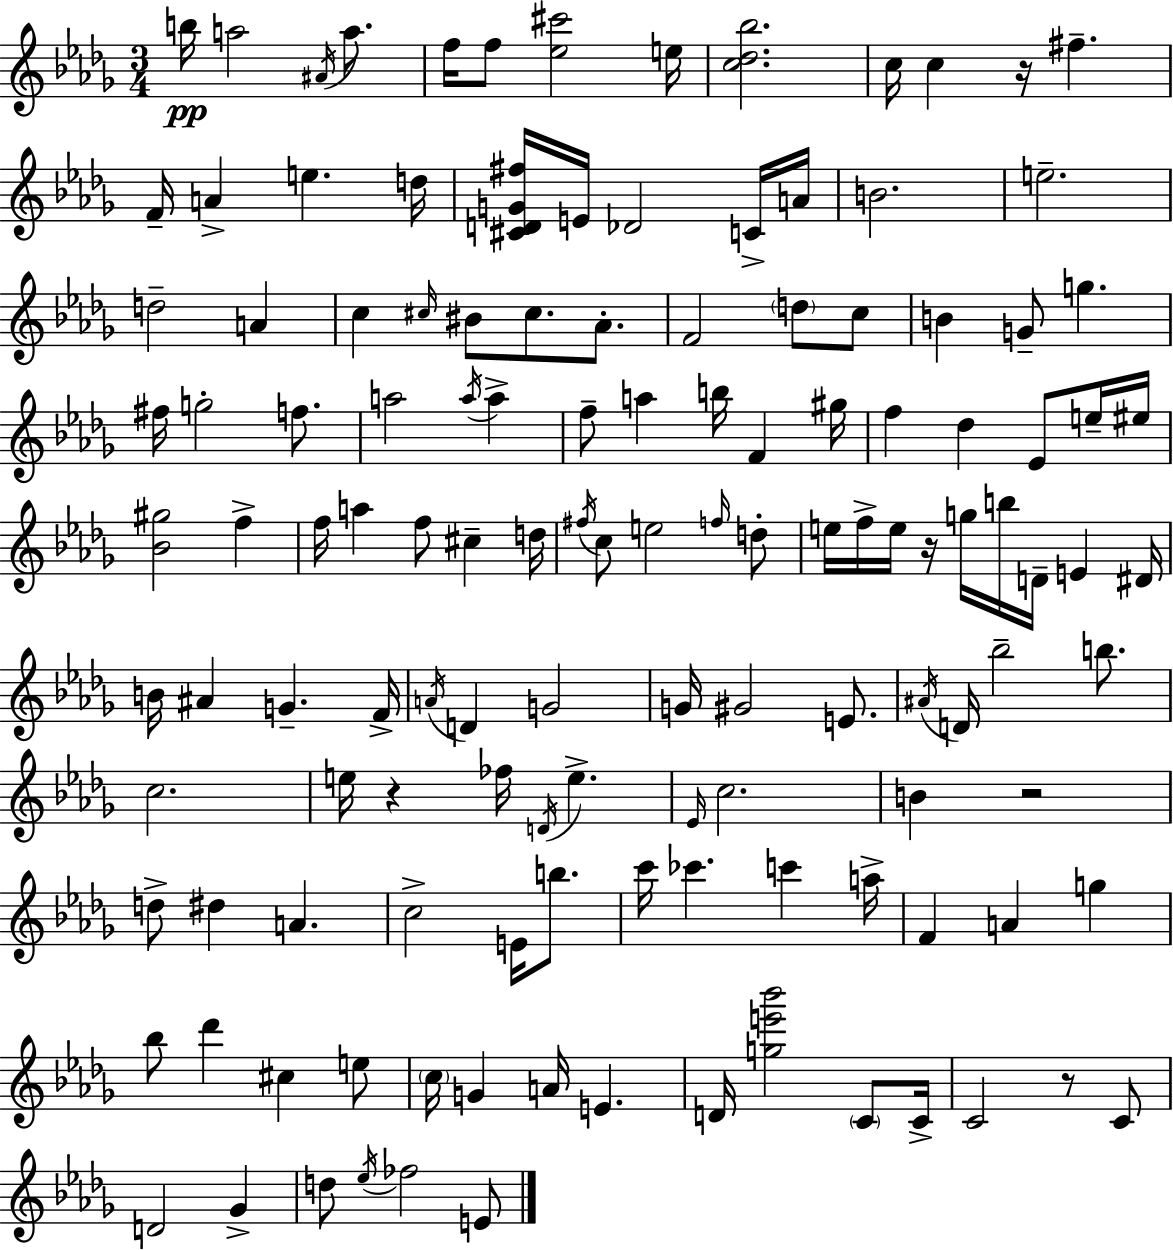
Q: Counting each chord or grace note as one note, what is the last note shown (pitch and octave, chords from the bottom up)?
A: E4